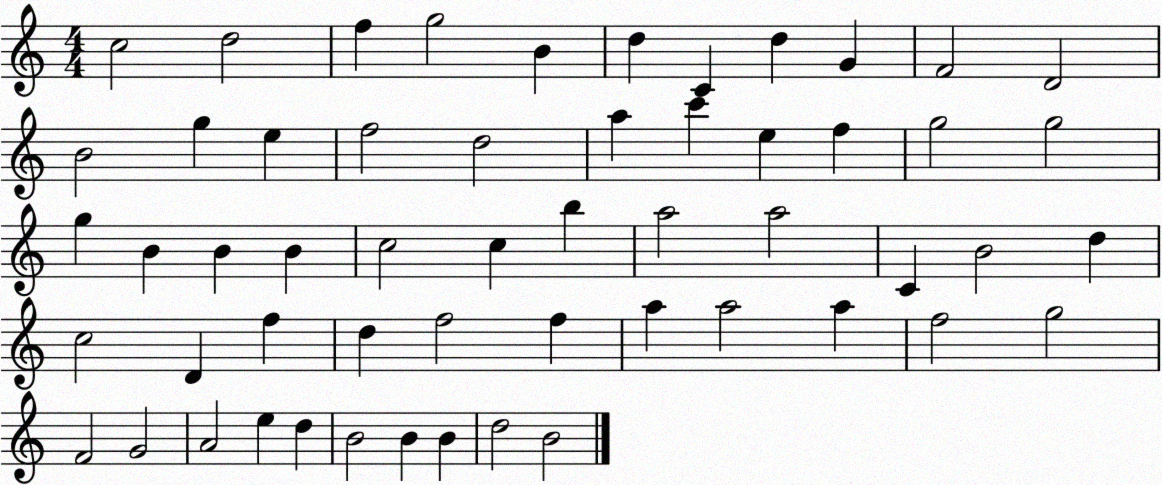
X:1
T:
M:4/4
L:1/8
K:C
c4 d4 | f2 g4 B2 | d2 C2 d2 G2 | F4 D4 |
B4 g2 e2 | f4 d4 | a2 c'2 e2 f2 | g4 g4 |
g2 B2 B2 B2 | c4 c2 b2 | a4 a4 | C2 B4 d2 |
c4 D2 f2 | d2 f4 f2 | a2 a4 a2 | f4 g4 |
F4 G4 | A4 e2 d2 | B4 B2 B2 | d4 B4 |]